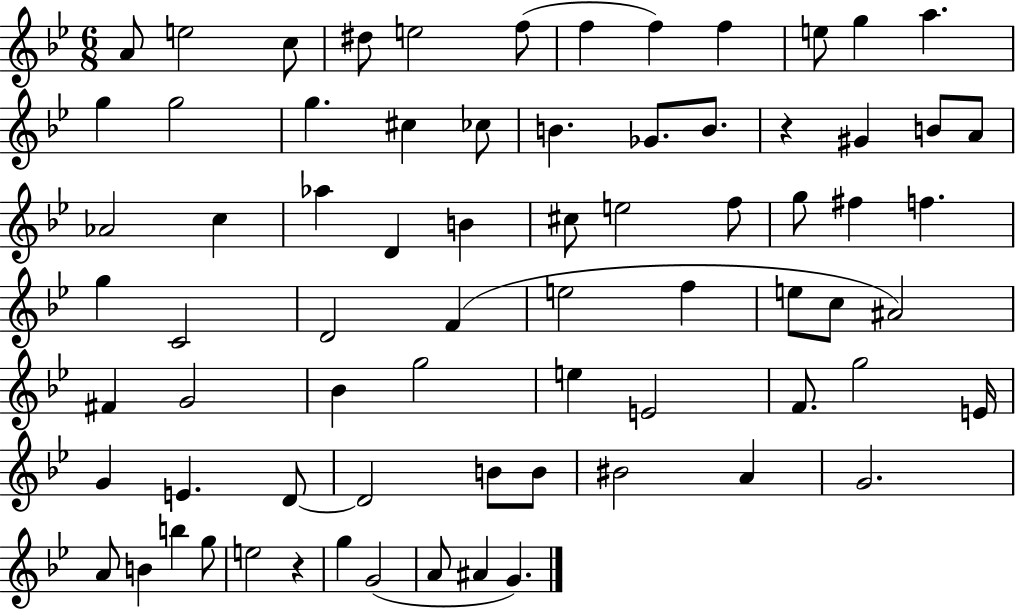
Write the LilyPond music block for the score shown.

{
  \clef treble
  \numericTimeSignature
  \time 6/8
  \key bes \major
  a'8 e''2 c''8 | dis''8 e''2 f''8( | f''4 f''4) f''4 | e''8 g''4 a''4. | \break g''4 g''2 | g''4. cis''4 ces''8 | b'4. ges'8. b'8. | r4 gis'4 b'8 a'8 | \break aes'2 c''4 | aes''4 d'4 b'4 | cis''8 e''2 f''8 | g''8 fis''4 f''4. | \break g''4 c'2 | d'2 f'4( | e''2 f''4 | e''8 c''8 ais'2) | \break fis'4 g'2 | bes'4 g''2 | e''4 e'2 | f'8. g''2 e'16 | \break g'4 e'4. d'8~ | d'2 b'8 b'8 | bis'2 a'4 | g'2. | \break a'8 b'4 b''4 g''8 | e''2 r4 | g''4 g'2( | a'8 ais'4 g'4.) | \break \bar "|."
}